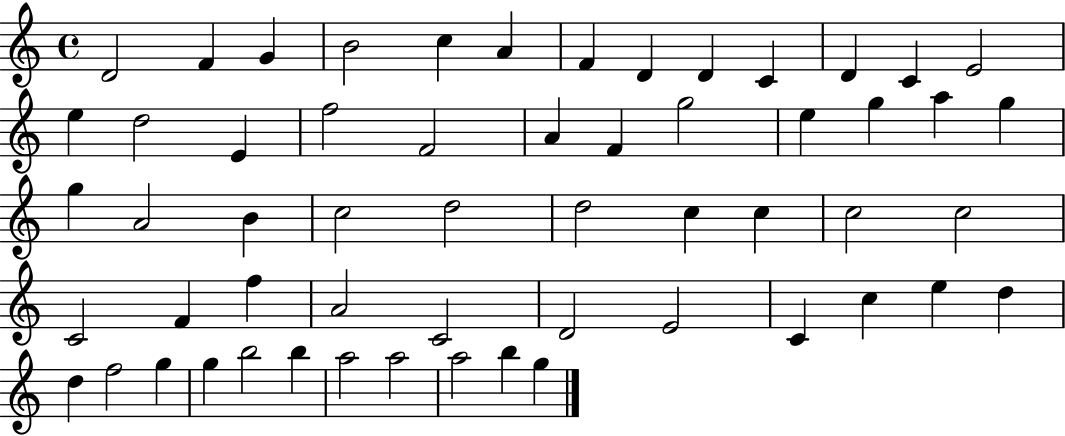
D4/h F4/q G4/q B4/h C5/q A4/q F4/q D4/q D4/q C4/q D4/q C4/q E4/h E5/q D5/h E4/q F5/h F4/h A4/q F4/q G5/h E5/q G5/q A5/q G5/q G5/q A4/h B4/q C5/h D5/h D5/h C5/q C5/q C5/h C5/h C4/h F4/q F5/q A4/h C4/h D4/h E4/h C4/q C5/q E5/q D5/q D5/q F5/h G5/q G5/q B5/h B5/q A5/h A5/h A5/h B5/q G5/q